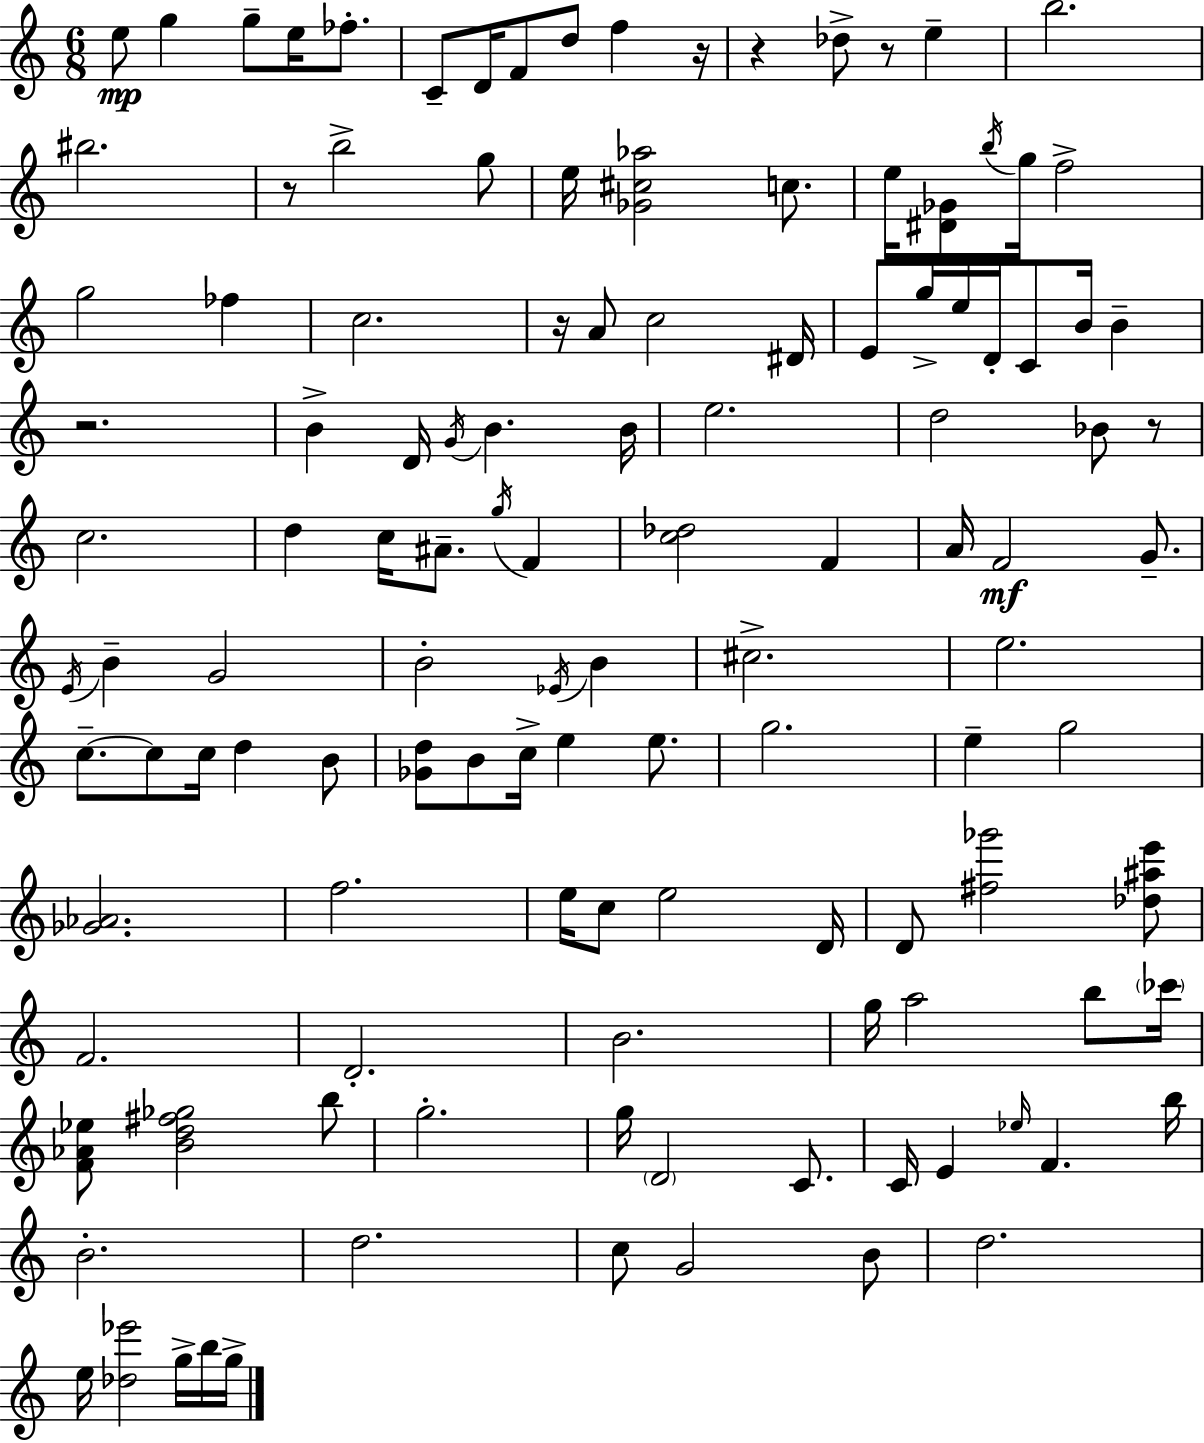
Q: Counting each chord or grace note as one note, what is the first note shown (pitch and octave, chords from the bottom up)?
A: E5